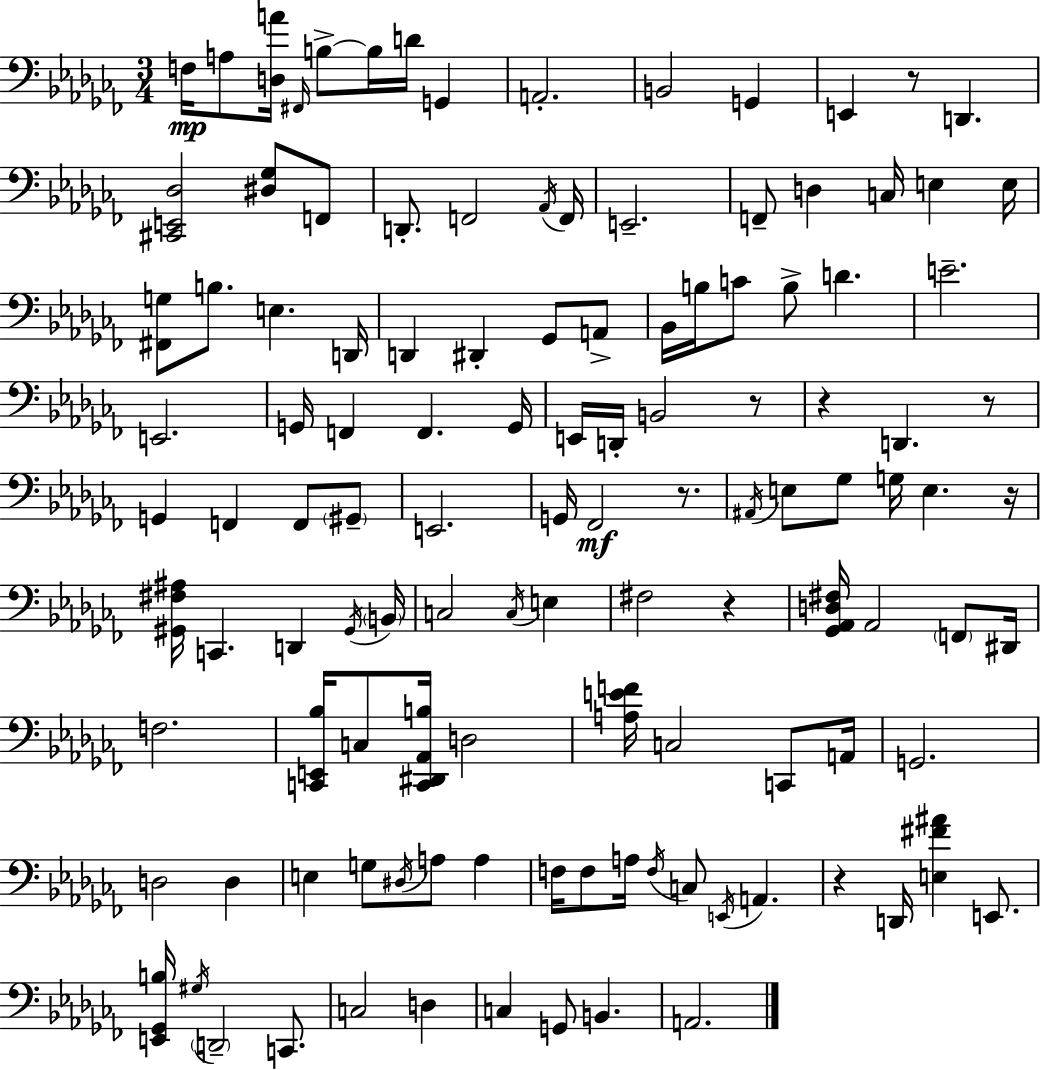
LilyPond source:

{
  \clef bass
  \numericTimeSignature
  \time 3/4
  \key aes \minor
  f16\mp a8 <d a'>16 \grace { fis,16 } b8->~ b16 d'16 g,4 | a,2.-. | b,2 g,4 | e,4 r8 d,4. | \break <cis, e, des>2 <dis ges>8 f,8 | d,8.-. f,2 \acciaccatura { aes,16 } f,16 | e,2.-- | f,8-- d4 c16 e4 e16 | \break <fis, g>8 b8. e4. d,16 | d,4 dis,4-. ges,8 a,8-> | bes,16 b16 c'8 b8-> d'4. | e'2.-- | \break e,2. | g,16 f,4 f,4. g,16 | e,16 d,16-. b,2 r8 | r4 d,4. r8 | \break g,4 f,4 f,8 \parenthesize gis,8-- | e,2. | g,16 fes,2\mf r8. | \acciaccatura { ais,16 } e8 ges8 g16 e4. r16 | \break <gis, fis ais>16 c,4. d,4 \acciaccatura { gis,16 } \parenthesize b,16 | c2 \acciaccatura { c16 } e4 | fis2 r4 | <ges, aes, d fis>16 aes,2 \parenthesize f,8 dis,16 | \break f2. | <c, e, bes>16 c8 <c, dis, aes, b>16 d2 | <a e' f'>16 c2 c,8 a,16 | g,2. | \break d2 d4 | e4 g8 \acciaccatura { dis16 } a8 a4 | f16 f8 a16 \acciaccatura { f16 } c8 \acciaccatura { e,16 } a,4. | r4 d,16 <e fis' ais'>4 e,8. | \break <e, ges, b>16 \acciaccatura { gis16 } \parenthesize d,2-- c,8. | c2 d4 | c4 g,8 b,4. | a,2. | \break \bar "|."
}